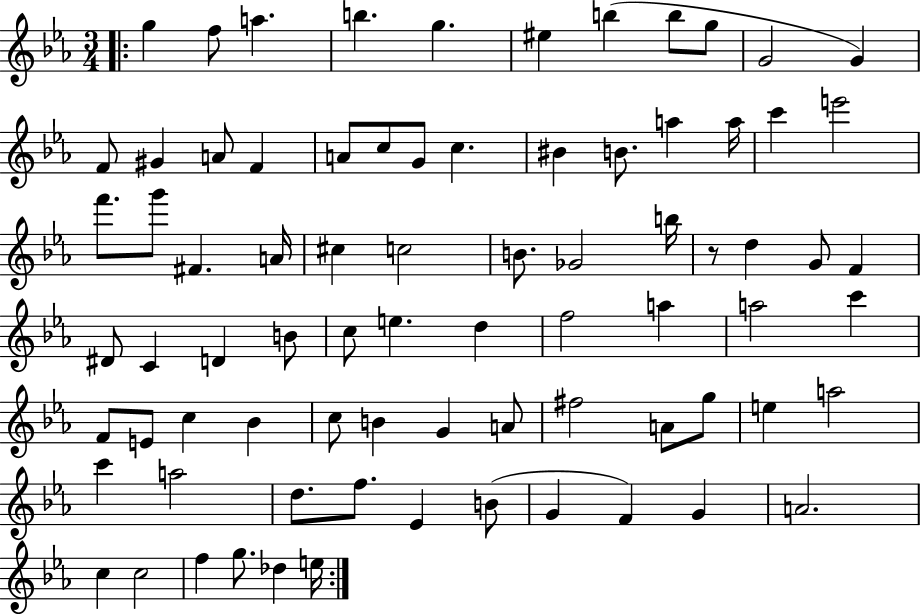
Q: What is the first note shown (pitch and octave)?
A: G5